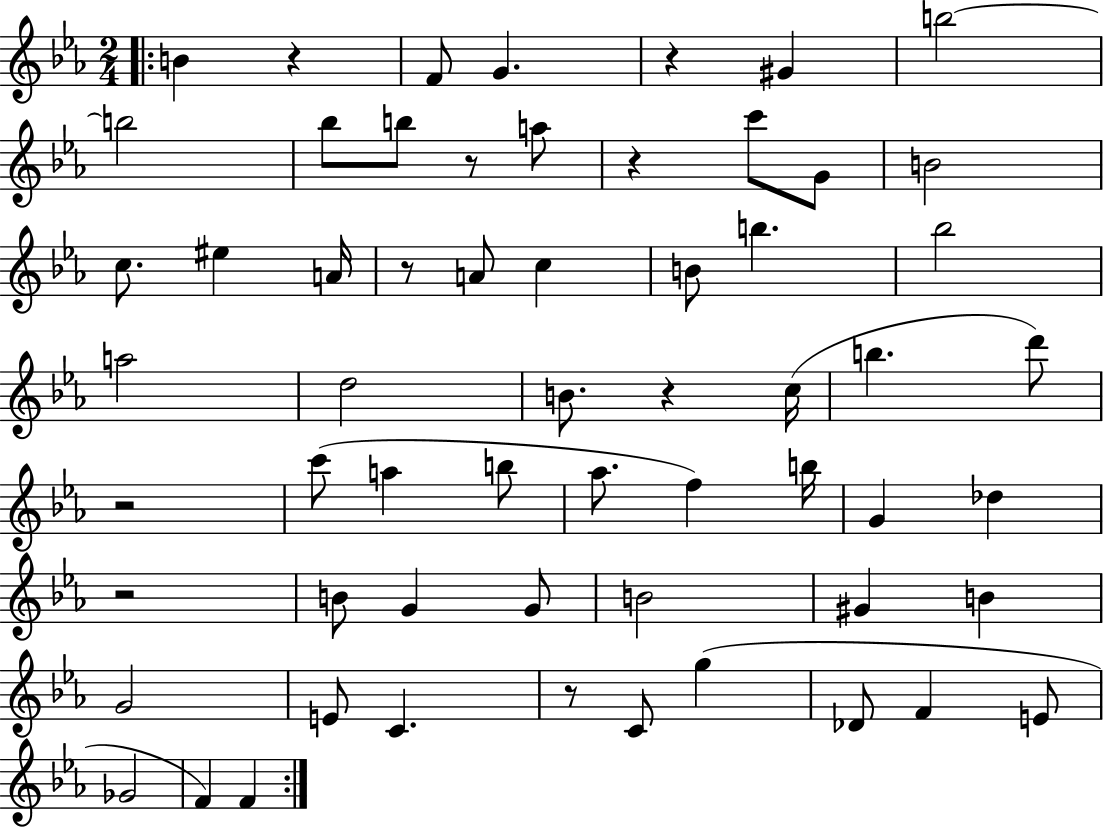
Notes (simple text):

B4/q R/q F4/e G4/q. R/q G#4/q B5/h B5/h Bb5/e B5/e R/e A5/e R/q C6/e G4/e B4/h C5/e. E#5/q A4/s R/e A4/e C5/q B4/e B5/q. Bb5/h A5/h D5/h B4/e. R/q C5/s B5/q. D6/e R/h C6/e A5/q B5/e Ab5/e. F5/q B5/s G4/q Db5/q R/h B4/e G4/q G4/e B4/h G#4/q B4/q G4/h E4/e C4/q. R/e C4/e G5/q Db4/e F4/q E4/e Gb4/h F4/q F4/q